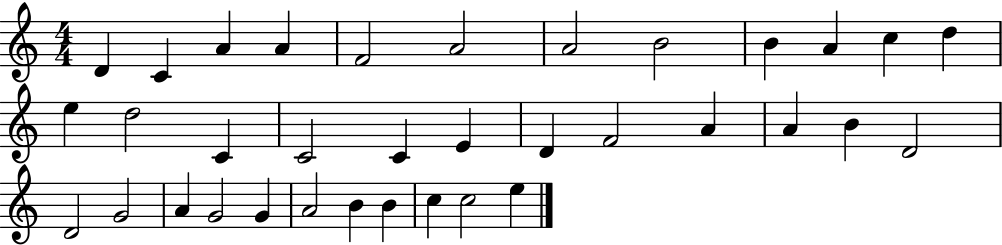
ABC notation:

X:1
T:
M:4/4
L:1/8
K:C
D2 C2 A2 A2 | F4 A4 | A4 B4 | B2 A2 c2 d2 |
e2 d4 C2 | C4 C2 E2 | D2 F4 A2 | A2 B2 D4 |
D4 G4 | A2 G4 G2 | A4 B2 B2 | c2 c4 e2 |]